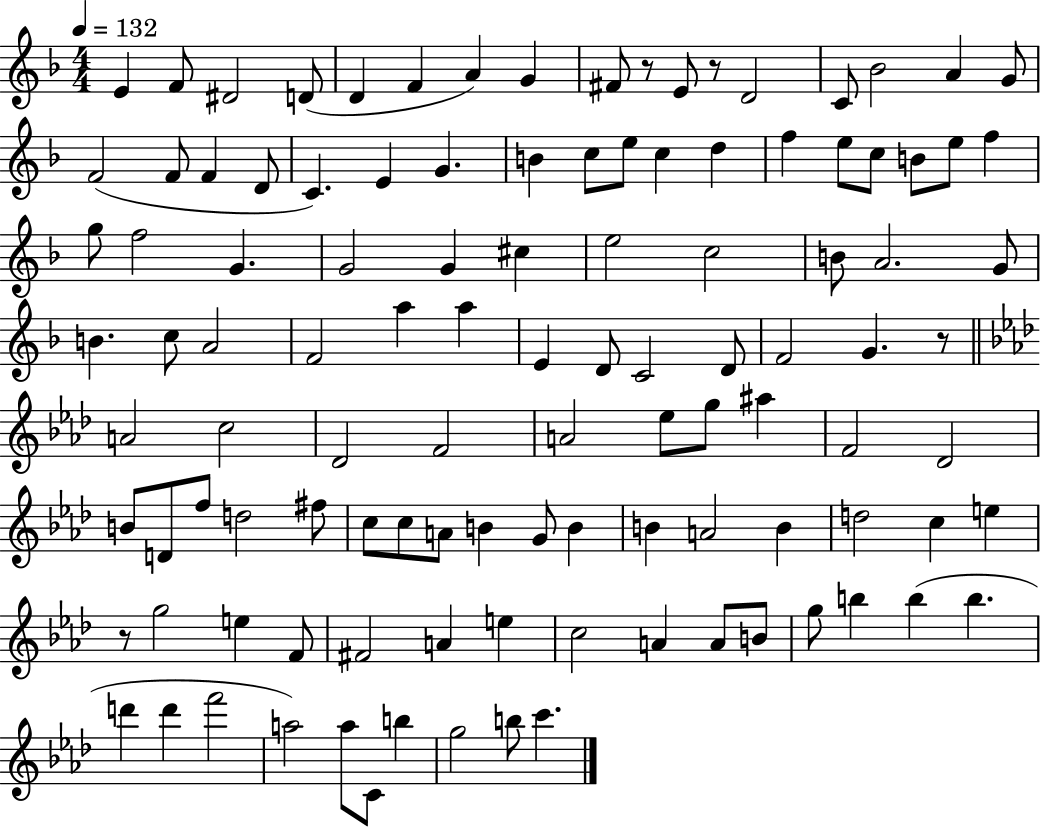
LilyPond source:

{
  \clef treble
  \numericTimeSignature
  \time 4/4
  \key f \major
  \tempo 4 = 132
  e'4 f'8 dis'2 d'8( | d'4 f'4 a'4) g'4 | fis'8 r8 e'8 r8 d'2 | c'8 bes'2 a'4 g'8 | \break f'2( f'8 f'4 d'8 | c'4.) e'4 g'4. | b'4 c''8 e''8 c''4 d''4 | f''4 e''8 c''8 b'8 e''8 f''4 | \break g''8 f''2 g'4. | g'2 g'4 cis''4 | e''2 c''2 | b'8 a'2. g'8 | \break b'4. c''8 a'2 | f'2 a''4 a''4 | e'4 d'8 c'2 d'8 | f'2 g'4. r8 | \break \bar "||" \break \key aes \major a'2 c''2 | des'2 f'2 | a'2 ees''8 g''8 ais''4 | f'2 des'2 | \break b'8 d'8 f''8 d''2 fis''8 | c''8 c''8 a'8 b'4 g'8 b'4 | b'4 a'2 b'4 | d''2 c''4 e''4 | \break r8 g''2 e''4 f'8 | fis'2 a'4 e''4 | c''2 a'4 a'8 b'8 | g''8 b''4 b''4( b''4. | \break d'''4 d'''4 f'''2 | a''2) a''8 c'8 b''4 | g''2 b''8 c'''4. | \bar "|."
}